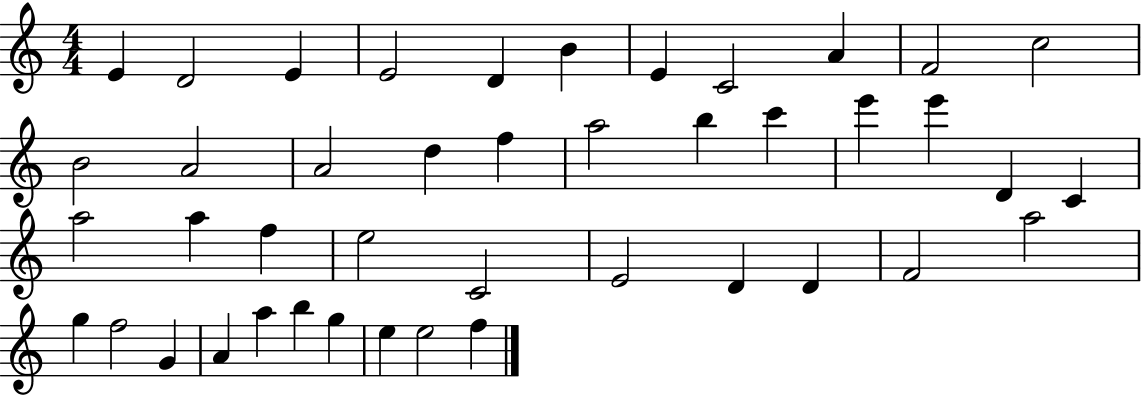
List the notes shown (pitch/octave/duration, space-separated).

E4/q D4/h E4/q E4/h D4/q B4/q E4/q C4/h A4/q F4/h C5/h B4/h A4/h A4/h D5/q F5/q A5/h B5/q C6/q E6/q E6/q D4/q C4/q A5/h A5/q F5/q E5/h C4/h E4/h D4/q D4/q F4/h A5/h G5/q F5/h G4/q A4/q A5/q B5/q G5/q E5/q E5/h F5/q